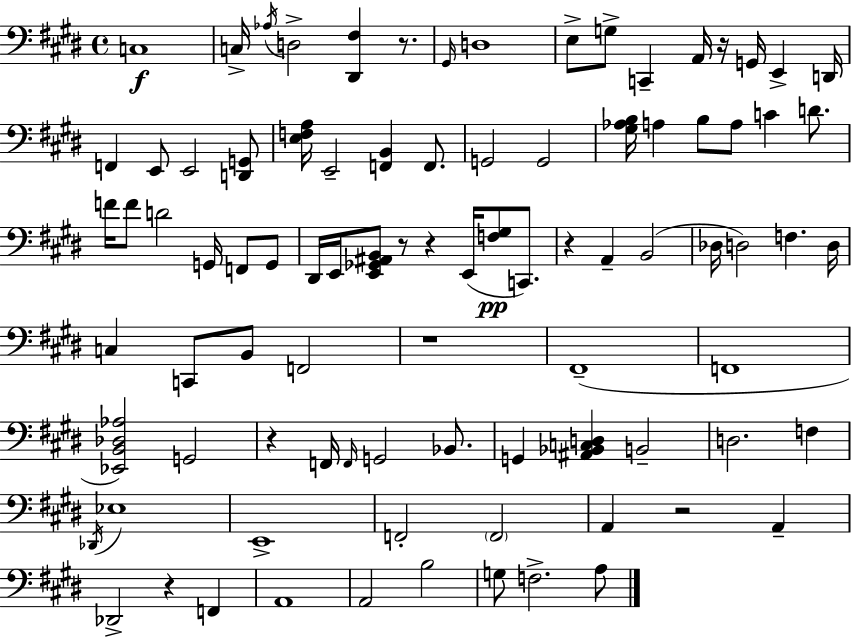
{
  \clef bass
  \time 4/4
  \defaultTimeSignature
  \key e \major
  c1\f | c16-> \acciaccatura { aes16 } d2-> <dis, fis>4 r8. | \grace { gis,16 } d1 | e8-> g8-> c,4-- a,16 r16 g,16 e,4-> d,16 | \break f,4 e,8 e,2 <d, g,>8 | <e f a>16 e,2-- <f, b,>4 f,8. | g,2 g,2 | <gis aes b>16 a4 b8 a8 c'4 d'8. | \break f'16 f'8 d'2 g,16 f,8 g,8 | dis,16 e,16 <e, ges, ais, b,>8 r8 r4 e,16( <f gis>8\pp c,8.) | r4 a,4-- b,2( | des16 d2) f4. d16 | \break c4 c,8 b,8 f,2 | r1 | fis,1--( | f,1 | \break <ees, b, des aes>2) g,2 | r4 f,16 \grace { f,16 } g,2 bes,8. | g,4 <ais, bes, c d>4 b,2-- | d2. f4 | \break \acciaccatura { des,16 } ees1 | e,1-> | f,2-. \parenthesize f,2 | a,4 r2 a,4-- | \break des,2-> r4 f,4 | a,1 | a,2 b2 | g8 f2.-> a8 | \break \bar "|."
}